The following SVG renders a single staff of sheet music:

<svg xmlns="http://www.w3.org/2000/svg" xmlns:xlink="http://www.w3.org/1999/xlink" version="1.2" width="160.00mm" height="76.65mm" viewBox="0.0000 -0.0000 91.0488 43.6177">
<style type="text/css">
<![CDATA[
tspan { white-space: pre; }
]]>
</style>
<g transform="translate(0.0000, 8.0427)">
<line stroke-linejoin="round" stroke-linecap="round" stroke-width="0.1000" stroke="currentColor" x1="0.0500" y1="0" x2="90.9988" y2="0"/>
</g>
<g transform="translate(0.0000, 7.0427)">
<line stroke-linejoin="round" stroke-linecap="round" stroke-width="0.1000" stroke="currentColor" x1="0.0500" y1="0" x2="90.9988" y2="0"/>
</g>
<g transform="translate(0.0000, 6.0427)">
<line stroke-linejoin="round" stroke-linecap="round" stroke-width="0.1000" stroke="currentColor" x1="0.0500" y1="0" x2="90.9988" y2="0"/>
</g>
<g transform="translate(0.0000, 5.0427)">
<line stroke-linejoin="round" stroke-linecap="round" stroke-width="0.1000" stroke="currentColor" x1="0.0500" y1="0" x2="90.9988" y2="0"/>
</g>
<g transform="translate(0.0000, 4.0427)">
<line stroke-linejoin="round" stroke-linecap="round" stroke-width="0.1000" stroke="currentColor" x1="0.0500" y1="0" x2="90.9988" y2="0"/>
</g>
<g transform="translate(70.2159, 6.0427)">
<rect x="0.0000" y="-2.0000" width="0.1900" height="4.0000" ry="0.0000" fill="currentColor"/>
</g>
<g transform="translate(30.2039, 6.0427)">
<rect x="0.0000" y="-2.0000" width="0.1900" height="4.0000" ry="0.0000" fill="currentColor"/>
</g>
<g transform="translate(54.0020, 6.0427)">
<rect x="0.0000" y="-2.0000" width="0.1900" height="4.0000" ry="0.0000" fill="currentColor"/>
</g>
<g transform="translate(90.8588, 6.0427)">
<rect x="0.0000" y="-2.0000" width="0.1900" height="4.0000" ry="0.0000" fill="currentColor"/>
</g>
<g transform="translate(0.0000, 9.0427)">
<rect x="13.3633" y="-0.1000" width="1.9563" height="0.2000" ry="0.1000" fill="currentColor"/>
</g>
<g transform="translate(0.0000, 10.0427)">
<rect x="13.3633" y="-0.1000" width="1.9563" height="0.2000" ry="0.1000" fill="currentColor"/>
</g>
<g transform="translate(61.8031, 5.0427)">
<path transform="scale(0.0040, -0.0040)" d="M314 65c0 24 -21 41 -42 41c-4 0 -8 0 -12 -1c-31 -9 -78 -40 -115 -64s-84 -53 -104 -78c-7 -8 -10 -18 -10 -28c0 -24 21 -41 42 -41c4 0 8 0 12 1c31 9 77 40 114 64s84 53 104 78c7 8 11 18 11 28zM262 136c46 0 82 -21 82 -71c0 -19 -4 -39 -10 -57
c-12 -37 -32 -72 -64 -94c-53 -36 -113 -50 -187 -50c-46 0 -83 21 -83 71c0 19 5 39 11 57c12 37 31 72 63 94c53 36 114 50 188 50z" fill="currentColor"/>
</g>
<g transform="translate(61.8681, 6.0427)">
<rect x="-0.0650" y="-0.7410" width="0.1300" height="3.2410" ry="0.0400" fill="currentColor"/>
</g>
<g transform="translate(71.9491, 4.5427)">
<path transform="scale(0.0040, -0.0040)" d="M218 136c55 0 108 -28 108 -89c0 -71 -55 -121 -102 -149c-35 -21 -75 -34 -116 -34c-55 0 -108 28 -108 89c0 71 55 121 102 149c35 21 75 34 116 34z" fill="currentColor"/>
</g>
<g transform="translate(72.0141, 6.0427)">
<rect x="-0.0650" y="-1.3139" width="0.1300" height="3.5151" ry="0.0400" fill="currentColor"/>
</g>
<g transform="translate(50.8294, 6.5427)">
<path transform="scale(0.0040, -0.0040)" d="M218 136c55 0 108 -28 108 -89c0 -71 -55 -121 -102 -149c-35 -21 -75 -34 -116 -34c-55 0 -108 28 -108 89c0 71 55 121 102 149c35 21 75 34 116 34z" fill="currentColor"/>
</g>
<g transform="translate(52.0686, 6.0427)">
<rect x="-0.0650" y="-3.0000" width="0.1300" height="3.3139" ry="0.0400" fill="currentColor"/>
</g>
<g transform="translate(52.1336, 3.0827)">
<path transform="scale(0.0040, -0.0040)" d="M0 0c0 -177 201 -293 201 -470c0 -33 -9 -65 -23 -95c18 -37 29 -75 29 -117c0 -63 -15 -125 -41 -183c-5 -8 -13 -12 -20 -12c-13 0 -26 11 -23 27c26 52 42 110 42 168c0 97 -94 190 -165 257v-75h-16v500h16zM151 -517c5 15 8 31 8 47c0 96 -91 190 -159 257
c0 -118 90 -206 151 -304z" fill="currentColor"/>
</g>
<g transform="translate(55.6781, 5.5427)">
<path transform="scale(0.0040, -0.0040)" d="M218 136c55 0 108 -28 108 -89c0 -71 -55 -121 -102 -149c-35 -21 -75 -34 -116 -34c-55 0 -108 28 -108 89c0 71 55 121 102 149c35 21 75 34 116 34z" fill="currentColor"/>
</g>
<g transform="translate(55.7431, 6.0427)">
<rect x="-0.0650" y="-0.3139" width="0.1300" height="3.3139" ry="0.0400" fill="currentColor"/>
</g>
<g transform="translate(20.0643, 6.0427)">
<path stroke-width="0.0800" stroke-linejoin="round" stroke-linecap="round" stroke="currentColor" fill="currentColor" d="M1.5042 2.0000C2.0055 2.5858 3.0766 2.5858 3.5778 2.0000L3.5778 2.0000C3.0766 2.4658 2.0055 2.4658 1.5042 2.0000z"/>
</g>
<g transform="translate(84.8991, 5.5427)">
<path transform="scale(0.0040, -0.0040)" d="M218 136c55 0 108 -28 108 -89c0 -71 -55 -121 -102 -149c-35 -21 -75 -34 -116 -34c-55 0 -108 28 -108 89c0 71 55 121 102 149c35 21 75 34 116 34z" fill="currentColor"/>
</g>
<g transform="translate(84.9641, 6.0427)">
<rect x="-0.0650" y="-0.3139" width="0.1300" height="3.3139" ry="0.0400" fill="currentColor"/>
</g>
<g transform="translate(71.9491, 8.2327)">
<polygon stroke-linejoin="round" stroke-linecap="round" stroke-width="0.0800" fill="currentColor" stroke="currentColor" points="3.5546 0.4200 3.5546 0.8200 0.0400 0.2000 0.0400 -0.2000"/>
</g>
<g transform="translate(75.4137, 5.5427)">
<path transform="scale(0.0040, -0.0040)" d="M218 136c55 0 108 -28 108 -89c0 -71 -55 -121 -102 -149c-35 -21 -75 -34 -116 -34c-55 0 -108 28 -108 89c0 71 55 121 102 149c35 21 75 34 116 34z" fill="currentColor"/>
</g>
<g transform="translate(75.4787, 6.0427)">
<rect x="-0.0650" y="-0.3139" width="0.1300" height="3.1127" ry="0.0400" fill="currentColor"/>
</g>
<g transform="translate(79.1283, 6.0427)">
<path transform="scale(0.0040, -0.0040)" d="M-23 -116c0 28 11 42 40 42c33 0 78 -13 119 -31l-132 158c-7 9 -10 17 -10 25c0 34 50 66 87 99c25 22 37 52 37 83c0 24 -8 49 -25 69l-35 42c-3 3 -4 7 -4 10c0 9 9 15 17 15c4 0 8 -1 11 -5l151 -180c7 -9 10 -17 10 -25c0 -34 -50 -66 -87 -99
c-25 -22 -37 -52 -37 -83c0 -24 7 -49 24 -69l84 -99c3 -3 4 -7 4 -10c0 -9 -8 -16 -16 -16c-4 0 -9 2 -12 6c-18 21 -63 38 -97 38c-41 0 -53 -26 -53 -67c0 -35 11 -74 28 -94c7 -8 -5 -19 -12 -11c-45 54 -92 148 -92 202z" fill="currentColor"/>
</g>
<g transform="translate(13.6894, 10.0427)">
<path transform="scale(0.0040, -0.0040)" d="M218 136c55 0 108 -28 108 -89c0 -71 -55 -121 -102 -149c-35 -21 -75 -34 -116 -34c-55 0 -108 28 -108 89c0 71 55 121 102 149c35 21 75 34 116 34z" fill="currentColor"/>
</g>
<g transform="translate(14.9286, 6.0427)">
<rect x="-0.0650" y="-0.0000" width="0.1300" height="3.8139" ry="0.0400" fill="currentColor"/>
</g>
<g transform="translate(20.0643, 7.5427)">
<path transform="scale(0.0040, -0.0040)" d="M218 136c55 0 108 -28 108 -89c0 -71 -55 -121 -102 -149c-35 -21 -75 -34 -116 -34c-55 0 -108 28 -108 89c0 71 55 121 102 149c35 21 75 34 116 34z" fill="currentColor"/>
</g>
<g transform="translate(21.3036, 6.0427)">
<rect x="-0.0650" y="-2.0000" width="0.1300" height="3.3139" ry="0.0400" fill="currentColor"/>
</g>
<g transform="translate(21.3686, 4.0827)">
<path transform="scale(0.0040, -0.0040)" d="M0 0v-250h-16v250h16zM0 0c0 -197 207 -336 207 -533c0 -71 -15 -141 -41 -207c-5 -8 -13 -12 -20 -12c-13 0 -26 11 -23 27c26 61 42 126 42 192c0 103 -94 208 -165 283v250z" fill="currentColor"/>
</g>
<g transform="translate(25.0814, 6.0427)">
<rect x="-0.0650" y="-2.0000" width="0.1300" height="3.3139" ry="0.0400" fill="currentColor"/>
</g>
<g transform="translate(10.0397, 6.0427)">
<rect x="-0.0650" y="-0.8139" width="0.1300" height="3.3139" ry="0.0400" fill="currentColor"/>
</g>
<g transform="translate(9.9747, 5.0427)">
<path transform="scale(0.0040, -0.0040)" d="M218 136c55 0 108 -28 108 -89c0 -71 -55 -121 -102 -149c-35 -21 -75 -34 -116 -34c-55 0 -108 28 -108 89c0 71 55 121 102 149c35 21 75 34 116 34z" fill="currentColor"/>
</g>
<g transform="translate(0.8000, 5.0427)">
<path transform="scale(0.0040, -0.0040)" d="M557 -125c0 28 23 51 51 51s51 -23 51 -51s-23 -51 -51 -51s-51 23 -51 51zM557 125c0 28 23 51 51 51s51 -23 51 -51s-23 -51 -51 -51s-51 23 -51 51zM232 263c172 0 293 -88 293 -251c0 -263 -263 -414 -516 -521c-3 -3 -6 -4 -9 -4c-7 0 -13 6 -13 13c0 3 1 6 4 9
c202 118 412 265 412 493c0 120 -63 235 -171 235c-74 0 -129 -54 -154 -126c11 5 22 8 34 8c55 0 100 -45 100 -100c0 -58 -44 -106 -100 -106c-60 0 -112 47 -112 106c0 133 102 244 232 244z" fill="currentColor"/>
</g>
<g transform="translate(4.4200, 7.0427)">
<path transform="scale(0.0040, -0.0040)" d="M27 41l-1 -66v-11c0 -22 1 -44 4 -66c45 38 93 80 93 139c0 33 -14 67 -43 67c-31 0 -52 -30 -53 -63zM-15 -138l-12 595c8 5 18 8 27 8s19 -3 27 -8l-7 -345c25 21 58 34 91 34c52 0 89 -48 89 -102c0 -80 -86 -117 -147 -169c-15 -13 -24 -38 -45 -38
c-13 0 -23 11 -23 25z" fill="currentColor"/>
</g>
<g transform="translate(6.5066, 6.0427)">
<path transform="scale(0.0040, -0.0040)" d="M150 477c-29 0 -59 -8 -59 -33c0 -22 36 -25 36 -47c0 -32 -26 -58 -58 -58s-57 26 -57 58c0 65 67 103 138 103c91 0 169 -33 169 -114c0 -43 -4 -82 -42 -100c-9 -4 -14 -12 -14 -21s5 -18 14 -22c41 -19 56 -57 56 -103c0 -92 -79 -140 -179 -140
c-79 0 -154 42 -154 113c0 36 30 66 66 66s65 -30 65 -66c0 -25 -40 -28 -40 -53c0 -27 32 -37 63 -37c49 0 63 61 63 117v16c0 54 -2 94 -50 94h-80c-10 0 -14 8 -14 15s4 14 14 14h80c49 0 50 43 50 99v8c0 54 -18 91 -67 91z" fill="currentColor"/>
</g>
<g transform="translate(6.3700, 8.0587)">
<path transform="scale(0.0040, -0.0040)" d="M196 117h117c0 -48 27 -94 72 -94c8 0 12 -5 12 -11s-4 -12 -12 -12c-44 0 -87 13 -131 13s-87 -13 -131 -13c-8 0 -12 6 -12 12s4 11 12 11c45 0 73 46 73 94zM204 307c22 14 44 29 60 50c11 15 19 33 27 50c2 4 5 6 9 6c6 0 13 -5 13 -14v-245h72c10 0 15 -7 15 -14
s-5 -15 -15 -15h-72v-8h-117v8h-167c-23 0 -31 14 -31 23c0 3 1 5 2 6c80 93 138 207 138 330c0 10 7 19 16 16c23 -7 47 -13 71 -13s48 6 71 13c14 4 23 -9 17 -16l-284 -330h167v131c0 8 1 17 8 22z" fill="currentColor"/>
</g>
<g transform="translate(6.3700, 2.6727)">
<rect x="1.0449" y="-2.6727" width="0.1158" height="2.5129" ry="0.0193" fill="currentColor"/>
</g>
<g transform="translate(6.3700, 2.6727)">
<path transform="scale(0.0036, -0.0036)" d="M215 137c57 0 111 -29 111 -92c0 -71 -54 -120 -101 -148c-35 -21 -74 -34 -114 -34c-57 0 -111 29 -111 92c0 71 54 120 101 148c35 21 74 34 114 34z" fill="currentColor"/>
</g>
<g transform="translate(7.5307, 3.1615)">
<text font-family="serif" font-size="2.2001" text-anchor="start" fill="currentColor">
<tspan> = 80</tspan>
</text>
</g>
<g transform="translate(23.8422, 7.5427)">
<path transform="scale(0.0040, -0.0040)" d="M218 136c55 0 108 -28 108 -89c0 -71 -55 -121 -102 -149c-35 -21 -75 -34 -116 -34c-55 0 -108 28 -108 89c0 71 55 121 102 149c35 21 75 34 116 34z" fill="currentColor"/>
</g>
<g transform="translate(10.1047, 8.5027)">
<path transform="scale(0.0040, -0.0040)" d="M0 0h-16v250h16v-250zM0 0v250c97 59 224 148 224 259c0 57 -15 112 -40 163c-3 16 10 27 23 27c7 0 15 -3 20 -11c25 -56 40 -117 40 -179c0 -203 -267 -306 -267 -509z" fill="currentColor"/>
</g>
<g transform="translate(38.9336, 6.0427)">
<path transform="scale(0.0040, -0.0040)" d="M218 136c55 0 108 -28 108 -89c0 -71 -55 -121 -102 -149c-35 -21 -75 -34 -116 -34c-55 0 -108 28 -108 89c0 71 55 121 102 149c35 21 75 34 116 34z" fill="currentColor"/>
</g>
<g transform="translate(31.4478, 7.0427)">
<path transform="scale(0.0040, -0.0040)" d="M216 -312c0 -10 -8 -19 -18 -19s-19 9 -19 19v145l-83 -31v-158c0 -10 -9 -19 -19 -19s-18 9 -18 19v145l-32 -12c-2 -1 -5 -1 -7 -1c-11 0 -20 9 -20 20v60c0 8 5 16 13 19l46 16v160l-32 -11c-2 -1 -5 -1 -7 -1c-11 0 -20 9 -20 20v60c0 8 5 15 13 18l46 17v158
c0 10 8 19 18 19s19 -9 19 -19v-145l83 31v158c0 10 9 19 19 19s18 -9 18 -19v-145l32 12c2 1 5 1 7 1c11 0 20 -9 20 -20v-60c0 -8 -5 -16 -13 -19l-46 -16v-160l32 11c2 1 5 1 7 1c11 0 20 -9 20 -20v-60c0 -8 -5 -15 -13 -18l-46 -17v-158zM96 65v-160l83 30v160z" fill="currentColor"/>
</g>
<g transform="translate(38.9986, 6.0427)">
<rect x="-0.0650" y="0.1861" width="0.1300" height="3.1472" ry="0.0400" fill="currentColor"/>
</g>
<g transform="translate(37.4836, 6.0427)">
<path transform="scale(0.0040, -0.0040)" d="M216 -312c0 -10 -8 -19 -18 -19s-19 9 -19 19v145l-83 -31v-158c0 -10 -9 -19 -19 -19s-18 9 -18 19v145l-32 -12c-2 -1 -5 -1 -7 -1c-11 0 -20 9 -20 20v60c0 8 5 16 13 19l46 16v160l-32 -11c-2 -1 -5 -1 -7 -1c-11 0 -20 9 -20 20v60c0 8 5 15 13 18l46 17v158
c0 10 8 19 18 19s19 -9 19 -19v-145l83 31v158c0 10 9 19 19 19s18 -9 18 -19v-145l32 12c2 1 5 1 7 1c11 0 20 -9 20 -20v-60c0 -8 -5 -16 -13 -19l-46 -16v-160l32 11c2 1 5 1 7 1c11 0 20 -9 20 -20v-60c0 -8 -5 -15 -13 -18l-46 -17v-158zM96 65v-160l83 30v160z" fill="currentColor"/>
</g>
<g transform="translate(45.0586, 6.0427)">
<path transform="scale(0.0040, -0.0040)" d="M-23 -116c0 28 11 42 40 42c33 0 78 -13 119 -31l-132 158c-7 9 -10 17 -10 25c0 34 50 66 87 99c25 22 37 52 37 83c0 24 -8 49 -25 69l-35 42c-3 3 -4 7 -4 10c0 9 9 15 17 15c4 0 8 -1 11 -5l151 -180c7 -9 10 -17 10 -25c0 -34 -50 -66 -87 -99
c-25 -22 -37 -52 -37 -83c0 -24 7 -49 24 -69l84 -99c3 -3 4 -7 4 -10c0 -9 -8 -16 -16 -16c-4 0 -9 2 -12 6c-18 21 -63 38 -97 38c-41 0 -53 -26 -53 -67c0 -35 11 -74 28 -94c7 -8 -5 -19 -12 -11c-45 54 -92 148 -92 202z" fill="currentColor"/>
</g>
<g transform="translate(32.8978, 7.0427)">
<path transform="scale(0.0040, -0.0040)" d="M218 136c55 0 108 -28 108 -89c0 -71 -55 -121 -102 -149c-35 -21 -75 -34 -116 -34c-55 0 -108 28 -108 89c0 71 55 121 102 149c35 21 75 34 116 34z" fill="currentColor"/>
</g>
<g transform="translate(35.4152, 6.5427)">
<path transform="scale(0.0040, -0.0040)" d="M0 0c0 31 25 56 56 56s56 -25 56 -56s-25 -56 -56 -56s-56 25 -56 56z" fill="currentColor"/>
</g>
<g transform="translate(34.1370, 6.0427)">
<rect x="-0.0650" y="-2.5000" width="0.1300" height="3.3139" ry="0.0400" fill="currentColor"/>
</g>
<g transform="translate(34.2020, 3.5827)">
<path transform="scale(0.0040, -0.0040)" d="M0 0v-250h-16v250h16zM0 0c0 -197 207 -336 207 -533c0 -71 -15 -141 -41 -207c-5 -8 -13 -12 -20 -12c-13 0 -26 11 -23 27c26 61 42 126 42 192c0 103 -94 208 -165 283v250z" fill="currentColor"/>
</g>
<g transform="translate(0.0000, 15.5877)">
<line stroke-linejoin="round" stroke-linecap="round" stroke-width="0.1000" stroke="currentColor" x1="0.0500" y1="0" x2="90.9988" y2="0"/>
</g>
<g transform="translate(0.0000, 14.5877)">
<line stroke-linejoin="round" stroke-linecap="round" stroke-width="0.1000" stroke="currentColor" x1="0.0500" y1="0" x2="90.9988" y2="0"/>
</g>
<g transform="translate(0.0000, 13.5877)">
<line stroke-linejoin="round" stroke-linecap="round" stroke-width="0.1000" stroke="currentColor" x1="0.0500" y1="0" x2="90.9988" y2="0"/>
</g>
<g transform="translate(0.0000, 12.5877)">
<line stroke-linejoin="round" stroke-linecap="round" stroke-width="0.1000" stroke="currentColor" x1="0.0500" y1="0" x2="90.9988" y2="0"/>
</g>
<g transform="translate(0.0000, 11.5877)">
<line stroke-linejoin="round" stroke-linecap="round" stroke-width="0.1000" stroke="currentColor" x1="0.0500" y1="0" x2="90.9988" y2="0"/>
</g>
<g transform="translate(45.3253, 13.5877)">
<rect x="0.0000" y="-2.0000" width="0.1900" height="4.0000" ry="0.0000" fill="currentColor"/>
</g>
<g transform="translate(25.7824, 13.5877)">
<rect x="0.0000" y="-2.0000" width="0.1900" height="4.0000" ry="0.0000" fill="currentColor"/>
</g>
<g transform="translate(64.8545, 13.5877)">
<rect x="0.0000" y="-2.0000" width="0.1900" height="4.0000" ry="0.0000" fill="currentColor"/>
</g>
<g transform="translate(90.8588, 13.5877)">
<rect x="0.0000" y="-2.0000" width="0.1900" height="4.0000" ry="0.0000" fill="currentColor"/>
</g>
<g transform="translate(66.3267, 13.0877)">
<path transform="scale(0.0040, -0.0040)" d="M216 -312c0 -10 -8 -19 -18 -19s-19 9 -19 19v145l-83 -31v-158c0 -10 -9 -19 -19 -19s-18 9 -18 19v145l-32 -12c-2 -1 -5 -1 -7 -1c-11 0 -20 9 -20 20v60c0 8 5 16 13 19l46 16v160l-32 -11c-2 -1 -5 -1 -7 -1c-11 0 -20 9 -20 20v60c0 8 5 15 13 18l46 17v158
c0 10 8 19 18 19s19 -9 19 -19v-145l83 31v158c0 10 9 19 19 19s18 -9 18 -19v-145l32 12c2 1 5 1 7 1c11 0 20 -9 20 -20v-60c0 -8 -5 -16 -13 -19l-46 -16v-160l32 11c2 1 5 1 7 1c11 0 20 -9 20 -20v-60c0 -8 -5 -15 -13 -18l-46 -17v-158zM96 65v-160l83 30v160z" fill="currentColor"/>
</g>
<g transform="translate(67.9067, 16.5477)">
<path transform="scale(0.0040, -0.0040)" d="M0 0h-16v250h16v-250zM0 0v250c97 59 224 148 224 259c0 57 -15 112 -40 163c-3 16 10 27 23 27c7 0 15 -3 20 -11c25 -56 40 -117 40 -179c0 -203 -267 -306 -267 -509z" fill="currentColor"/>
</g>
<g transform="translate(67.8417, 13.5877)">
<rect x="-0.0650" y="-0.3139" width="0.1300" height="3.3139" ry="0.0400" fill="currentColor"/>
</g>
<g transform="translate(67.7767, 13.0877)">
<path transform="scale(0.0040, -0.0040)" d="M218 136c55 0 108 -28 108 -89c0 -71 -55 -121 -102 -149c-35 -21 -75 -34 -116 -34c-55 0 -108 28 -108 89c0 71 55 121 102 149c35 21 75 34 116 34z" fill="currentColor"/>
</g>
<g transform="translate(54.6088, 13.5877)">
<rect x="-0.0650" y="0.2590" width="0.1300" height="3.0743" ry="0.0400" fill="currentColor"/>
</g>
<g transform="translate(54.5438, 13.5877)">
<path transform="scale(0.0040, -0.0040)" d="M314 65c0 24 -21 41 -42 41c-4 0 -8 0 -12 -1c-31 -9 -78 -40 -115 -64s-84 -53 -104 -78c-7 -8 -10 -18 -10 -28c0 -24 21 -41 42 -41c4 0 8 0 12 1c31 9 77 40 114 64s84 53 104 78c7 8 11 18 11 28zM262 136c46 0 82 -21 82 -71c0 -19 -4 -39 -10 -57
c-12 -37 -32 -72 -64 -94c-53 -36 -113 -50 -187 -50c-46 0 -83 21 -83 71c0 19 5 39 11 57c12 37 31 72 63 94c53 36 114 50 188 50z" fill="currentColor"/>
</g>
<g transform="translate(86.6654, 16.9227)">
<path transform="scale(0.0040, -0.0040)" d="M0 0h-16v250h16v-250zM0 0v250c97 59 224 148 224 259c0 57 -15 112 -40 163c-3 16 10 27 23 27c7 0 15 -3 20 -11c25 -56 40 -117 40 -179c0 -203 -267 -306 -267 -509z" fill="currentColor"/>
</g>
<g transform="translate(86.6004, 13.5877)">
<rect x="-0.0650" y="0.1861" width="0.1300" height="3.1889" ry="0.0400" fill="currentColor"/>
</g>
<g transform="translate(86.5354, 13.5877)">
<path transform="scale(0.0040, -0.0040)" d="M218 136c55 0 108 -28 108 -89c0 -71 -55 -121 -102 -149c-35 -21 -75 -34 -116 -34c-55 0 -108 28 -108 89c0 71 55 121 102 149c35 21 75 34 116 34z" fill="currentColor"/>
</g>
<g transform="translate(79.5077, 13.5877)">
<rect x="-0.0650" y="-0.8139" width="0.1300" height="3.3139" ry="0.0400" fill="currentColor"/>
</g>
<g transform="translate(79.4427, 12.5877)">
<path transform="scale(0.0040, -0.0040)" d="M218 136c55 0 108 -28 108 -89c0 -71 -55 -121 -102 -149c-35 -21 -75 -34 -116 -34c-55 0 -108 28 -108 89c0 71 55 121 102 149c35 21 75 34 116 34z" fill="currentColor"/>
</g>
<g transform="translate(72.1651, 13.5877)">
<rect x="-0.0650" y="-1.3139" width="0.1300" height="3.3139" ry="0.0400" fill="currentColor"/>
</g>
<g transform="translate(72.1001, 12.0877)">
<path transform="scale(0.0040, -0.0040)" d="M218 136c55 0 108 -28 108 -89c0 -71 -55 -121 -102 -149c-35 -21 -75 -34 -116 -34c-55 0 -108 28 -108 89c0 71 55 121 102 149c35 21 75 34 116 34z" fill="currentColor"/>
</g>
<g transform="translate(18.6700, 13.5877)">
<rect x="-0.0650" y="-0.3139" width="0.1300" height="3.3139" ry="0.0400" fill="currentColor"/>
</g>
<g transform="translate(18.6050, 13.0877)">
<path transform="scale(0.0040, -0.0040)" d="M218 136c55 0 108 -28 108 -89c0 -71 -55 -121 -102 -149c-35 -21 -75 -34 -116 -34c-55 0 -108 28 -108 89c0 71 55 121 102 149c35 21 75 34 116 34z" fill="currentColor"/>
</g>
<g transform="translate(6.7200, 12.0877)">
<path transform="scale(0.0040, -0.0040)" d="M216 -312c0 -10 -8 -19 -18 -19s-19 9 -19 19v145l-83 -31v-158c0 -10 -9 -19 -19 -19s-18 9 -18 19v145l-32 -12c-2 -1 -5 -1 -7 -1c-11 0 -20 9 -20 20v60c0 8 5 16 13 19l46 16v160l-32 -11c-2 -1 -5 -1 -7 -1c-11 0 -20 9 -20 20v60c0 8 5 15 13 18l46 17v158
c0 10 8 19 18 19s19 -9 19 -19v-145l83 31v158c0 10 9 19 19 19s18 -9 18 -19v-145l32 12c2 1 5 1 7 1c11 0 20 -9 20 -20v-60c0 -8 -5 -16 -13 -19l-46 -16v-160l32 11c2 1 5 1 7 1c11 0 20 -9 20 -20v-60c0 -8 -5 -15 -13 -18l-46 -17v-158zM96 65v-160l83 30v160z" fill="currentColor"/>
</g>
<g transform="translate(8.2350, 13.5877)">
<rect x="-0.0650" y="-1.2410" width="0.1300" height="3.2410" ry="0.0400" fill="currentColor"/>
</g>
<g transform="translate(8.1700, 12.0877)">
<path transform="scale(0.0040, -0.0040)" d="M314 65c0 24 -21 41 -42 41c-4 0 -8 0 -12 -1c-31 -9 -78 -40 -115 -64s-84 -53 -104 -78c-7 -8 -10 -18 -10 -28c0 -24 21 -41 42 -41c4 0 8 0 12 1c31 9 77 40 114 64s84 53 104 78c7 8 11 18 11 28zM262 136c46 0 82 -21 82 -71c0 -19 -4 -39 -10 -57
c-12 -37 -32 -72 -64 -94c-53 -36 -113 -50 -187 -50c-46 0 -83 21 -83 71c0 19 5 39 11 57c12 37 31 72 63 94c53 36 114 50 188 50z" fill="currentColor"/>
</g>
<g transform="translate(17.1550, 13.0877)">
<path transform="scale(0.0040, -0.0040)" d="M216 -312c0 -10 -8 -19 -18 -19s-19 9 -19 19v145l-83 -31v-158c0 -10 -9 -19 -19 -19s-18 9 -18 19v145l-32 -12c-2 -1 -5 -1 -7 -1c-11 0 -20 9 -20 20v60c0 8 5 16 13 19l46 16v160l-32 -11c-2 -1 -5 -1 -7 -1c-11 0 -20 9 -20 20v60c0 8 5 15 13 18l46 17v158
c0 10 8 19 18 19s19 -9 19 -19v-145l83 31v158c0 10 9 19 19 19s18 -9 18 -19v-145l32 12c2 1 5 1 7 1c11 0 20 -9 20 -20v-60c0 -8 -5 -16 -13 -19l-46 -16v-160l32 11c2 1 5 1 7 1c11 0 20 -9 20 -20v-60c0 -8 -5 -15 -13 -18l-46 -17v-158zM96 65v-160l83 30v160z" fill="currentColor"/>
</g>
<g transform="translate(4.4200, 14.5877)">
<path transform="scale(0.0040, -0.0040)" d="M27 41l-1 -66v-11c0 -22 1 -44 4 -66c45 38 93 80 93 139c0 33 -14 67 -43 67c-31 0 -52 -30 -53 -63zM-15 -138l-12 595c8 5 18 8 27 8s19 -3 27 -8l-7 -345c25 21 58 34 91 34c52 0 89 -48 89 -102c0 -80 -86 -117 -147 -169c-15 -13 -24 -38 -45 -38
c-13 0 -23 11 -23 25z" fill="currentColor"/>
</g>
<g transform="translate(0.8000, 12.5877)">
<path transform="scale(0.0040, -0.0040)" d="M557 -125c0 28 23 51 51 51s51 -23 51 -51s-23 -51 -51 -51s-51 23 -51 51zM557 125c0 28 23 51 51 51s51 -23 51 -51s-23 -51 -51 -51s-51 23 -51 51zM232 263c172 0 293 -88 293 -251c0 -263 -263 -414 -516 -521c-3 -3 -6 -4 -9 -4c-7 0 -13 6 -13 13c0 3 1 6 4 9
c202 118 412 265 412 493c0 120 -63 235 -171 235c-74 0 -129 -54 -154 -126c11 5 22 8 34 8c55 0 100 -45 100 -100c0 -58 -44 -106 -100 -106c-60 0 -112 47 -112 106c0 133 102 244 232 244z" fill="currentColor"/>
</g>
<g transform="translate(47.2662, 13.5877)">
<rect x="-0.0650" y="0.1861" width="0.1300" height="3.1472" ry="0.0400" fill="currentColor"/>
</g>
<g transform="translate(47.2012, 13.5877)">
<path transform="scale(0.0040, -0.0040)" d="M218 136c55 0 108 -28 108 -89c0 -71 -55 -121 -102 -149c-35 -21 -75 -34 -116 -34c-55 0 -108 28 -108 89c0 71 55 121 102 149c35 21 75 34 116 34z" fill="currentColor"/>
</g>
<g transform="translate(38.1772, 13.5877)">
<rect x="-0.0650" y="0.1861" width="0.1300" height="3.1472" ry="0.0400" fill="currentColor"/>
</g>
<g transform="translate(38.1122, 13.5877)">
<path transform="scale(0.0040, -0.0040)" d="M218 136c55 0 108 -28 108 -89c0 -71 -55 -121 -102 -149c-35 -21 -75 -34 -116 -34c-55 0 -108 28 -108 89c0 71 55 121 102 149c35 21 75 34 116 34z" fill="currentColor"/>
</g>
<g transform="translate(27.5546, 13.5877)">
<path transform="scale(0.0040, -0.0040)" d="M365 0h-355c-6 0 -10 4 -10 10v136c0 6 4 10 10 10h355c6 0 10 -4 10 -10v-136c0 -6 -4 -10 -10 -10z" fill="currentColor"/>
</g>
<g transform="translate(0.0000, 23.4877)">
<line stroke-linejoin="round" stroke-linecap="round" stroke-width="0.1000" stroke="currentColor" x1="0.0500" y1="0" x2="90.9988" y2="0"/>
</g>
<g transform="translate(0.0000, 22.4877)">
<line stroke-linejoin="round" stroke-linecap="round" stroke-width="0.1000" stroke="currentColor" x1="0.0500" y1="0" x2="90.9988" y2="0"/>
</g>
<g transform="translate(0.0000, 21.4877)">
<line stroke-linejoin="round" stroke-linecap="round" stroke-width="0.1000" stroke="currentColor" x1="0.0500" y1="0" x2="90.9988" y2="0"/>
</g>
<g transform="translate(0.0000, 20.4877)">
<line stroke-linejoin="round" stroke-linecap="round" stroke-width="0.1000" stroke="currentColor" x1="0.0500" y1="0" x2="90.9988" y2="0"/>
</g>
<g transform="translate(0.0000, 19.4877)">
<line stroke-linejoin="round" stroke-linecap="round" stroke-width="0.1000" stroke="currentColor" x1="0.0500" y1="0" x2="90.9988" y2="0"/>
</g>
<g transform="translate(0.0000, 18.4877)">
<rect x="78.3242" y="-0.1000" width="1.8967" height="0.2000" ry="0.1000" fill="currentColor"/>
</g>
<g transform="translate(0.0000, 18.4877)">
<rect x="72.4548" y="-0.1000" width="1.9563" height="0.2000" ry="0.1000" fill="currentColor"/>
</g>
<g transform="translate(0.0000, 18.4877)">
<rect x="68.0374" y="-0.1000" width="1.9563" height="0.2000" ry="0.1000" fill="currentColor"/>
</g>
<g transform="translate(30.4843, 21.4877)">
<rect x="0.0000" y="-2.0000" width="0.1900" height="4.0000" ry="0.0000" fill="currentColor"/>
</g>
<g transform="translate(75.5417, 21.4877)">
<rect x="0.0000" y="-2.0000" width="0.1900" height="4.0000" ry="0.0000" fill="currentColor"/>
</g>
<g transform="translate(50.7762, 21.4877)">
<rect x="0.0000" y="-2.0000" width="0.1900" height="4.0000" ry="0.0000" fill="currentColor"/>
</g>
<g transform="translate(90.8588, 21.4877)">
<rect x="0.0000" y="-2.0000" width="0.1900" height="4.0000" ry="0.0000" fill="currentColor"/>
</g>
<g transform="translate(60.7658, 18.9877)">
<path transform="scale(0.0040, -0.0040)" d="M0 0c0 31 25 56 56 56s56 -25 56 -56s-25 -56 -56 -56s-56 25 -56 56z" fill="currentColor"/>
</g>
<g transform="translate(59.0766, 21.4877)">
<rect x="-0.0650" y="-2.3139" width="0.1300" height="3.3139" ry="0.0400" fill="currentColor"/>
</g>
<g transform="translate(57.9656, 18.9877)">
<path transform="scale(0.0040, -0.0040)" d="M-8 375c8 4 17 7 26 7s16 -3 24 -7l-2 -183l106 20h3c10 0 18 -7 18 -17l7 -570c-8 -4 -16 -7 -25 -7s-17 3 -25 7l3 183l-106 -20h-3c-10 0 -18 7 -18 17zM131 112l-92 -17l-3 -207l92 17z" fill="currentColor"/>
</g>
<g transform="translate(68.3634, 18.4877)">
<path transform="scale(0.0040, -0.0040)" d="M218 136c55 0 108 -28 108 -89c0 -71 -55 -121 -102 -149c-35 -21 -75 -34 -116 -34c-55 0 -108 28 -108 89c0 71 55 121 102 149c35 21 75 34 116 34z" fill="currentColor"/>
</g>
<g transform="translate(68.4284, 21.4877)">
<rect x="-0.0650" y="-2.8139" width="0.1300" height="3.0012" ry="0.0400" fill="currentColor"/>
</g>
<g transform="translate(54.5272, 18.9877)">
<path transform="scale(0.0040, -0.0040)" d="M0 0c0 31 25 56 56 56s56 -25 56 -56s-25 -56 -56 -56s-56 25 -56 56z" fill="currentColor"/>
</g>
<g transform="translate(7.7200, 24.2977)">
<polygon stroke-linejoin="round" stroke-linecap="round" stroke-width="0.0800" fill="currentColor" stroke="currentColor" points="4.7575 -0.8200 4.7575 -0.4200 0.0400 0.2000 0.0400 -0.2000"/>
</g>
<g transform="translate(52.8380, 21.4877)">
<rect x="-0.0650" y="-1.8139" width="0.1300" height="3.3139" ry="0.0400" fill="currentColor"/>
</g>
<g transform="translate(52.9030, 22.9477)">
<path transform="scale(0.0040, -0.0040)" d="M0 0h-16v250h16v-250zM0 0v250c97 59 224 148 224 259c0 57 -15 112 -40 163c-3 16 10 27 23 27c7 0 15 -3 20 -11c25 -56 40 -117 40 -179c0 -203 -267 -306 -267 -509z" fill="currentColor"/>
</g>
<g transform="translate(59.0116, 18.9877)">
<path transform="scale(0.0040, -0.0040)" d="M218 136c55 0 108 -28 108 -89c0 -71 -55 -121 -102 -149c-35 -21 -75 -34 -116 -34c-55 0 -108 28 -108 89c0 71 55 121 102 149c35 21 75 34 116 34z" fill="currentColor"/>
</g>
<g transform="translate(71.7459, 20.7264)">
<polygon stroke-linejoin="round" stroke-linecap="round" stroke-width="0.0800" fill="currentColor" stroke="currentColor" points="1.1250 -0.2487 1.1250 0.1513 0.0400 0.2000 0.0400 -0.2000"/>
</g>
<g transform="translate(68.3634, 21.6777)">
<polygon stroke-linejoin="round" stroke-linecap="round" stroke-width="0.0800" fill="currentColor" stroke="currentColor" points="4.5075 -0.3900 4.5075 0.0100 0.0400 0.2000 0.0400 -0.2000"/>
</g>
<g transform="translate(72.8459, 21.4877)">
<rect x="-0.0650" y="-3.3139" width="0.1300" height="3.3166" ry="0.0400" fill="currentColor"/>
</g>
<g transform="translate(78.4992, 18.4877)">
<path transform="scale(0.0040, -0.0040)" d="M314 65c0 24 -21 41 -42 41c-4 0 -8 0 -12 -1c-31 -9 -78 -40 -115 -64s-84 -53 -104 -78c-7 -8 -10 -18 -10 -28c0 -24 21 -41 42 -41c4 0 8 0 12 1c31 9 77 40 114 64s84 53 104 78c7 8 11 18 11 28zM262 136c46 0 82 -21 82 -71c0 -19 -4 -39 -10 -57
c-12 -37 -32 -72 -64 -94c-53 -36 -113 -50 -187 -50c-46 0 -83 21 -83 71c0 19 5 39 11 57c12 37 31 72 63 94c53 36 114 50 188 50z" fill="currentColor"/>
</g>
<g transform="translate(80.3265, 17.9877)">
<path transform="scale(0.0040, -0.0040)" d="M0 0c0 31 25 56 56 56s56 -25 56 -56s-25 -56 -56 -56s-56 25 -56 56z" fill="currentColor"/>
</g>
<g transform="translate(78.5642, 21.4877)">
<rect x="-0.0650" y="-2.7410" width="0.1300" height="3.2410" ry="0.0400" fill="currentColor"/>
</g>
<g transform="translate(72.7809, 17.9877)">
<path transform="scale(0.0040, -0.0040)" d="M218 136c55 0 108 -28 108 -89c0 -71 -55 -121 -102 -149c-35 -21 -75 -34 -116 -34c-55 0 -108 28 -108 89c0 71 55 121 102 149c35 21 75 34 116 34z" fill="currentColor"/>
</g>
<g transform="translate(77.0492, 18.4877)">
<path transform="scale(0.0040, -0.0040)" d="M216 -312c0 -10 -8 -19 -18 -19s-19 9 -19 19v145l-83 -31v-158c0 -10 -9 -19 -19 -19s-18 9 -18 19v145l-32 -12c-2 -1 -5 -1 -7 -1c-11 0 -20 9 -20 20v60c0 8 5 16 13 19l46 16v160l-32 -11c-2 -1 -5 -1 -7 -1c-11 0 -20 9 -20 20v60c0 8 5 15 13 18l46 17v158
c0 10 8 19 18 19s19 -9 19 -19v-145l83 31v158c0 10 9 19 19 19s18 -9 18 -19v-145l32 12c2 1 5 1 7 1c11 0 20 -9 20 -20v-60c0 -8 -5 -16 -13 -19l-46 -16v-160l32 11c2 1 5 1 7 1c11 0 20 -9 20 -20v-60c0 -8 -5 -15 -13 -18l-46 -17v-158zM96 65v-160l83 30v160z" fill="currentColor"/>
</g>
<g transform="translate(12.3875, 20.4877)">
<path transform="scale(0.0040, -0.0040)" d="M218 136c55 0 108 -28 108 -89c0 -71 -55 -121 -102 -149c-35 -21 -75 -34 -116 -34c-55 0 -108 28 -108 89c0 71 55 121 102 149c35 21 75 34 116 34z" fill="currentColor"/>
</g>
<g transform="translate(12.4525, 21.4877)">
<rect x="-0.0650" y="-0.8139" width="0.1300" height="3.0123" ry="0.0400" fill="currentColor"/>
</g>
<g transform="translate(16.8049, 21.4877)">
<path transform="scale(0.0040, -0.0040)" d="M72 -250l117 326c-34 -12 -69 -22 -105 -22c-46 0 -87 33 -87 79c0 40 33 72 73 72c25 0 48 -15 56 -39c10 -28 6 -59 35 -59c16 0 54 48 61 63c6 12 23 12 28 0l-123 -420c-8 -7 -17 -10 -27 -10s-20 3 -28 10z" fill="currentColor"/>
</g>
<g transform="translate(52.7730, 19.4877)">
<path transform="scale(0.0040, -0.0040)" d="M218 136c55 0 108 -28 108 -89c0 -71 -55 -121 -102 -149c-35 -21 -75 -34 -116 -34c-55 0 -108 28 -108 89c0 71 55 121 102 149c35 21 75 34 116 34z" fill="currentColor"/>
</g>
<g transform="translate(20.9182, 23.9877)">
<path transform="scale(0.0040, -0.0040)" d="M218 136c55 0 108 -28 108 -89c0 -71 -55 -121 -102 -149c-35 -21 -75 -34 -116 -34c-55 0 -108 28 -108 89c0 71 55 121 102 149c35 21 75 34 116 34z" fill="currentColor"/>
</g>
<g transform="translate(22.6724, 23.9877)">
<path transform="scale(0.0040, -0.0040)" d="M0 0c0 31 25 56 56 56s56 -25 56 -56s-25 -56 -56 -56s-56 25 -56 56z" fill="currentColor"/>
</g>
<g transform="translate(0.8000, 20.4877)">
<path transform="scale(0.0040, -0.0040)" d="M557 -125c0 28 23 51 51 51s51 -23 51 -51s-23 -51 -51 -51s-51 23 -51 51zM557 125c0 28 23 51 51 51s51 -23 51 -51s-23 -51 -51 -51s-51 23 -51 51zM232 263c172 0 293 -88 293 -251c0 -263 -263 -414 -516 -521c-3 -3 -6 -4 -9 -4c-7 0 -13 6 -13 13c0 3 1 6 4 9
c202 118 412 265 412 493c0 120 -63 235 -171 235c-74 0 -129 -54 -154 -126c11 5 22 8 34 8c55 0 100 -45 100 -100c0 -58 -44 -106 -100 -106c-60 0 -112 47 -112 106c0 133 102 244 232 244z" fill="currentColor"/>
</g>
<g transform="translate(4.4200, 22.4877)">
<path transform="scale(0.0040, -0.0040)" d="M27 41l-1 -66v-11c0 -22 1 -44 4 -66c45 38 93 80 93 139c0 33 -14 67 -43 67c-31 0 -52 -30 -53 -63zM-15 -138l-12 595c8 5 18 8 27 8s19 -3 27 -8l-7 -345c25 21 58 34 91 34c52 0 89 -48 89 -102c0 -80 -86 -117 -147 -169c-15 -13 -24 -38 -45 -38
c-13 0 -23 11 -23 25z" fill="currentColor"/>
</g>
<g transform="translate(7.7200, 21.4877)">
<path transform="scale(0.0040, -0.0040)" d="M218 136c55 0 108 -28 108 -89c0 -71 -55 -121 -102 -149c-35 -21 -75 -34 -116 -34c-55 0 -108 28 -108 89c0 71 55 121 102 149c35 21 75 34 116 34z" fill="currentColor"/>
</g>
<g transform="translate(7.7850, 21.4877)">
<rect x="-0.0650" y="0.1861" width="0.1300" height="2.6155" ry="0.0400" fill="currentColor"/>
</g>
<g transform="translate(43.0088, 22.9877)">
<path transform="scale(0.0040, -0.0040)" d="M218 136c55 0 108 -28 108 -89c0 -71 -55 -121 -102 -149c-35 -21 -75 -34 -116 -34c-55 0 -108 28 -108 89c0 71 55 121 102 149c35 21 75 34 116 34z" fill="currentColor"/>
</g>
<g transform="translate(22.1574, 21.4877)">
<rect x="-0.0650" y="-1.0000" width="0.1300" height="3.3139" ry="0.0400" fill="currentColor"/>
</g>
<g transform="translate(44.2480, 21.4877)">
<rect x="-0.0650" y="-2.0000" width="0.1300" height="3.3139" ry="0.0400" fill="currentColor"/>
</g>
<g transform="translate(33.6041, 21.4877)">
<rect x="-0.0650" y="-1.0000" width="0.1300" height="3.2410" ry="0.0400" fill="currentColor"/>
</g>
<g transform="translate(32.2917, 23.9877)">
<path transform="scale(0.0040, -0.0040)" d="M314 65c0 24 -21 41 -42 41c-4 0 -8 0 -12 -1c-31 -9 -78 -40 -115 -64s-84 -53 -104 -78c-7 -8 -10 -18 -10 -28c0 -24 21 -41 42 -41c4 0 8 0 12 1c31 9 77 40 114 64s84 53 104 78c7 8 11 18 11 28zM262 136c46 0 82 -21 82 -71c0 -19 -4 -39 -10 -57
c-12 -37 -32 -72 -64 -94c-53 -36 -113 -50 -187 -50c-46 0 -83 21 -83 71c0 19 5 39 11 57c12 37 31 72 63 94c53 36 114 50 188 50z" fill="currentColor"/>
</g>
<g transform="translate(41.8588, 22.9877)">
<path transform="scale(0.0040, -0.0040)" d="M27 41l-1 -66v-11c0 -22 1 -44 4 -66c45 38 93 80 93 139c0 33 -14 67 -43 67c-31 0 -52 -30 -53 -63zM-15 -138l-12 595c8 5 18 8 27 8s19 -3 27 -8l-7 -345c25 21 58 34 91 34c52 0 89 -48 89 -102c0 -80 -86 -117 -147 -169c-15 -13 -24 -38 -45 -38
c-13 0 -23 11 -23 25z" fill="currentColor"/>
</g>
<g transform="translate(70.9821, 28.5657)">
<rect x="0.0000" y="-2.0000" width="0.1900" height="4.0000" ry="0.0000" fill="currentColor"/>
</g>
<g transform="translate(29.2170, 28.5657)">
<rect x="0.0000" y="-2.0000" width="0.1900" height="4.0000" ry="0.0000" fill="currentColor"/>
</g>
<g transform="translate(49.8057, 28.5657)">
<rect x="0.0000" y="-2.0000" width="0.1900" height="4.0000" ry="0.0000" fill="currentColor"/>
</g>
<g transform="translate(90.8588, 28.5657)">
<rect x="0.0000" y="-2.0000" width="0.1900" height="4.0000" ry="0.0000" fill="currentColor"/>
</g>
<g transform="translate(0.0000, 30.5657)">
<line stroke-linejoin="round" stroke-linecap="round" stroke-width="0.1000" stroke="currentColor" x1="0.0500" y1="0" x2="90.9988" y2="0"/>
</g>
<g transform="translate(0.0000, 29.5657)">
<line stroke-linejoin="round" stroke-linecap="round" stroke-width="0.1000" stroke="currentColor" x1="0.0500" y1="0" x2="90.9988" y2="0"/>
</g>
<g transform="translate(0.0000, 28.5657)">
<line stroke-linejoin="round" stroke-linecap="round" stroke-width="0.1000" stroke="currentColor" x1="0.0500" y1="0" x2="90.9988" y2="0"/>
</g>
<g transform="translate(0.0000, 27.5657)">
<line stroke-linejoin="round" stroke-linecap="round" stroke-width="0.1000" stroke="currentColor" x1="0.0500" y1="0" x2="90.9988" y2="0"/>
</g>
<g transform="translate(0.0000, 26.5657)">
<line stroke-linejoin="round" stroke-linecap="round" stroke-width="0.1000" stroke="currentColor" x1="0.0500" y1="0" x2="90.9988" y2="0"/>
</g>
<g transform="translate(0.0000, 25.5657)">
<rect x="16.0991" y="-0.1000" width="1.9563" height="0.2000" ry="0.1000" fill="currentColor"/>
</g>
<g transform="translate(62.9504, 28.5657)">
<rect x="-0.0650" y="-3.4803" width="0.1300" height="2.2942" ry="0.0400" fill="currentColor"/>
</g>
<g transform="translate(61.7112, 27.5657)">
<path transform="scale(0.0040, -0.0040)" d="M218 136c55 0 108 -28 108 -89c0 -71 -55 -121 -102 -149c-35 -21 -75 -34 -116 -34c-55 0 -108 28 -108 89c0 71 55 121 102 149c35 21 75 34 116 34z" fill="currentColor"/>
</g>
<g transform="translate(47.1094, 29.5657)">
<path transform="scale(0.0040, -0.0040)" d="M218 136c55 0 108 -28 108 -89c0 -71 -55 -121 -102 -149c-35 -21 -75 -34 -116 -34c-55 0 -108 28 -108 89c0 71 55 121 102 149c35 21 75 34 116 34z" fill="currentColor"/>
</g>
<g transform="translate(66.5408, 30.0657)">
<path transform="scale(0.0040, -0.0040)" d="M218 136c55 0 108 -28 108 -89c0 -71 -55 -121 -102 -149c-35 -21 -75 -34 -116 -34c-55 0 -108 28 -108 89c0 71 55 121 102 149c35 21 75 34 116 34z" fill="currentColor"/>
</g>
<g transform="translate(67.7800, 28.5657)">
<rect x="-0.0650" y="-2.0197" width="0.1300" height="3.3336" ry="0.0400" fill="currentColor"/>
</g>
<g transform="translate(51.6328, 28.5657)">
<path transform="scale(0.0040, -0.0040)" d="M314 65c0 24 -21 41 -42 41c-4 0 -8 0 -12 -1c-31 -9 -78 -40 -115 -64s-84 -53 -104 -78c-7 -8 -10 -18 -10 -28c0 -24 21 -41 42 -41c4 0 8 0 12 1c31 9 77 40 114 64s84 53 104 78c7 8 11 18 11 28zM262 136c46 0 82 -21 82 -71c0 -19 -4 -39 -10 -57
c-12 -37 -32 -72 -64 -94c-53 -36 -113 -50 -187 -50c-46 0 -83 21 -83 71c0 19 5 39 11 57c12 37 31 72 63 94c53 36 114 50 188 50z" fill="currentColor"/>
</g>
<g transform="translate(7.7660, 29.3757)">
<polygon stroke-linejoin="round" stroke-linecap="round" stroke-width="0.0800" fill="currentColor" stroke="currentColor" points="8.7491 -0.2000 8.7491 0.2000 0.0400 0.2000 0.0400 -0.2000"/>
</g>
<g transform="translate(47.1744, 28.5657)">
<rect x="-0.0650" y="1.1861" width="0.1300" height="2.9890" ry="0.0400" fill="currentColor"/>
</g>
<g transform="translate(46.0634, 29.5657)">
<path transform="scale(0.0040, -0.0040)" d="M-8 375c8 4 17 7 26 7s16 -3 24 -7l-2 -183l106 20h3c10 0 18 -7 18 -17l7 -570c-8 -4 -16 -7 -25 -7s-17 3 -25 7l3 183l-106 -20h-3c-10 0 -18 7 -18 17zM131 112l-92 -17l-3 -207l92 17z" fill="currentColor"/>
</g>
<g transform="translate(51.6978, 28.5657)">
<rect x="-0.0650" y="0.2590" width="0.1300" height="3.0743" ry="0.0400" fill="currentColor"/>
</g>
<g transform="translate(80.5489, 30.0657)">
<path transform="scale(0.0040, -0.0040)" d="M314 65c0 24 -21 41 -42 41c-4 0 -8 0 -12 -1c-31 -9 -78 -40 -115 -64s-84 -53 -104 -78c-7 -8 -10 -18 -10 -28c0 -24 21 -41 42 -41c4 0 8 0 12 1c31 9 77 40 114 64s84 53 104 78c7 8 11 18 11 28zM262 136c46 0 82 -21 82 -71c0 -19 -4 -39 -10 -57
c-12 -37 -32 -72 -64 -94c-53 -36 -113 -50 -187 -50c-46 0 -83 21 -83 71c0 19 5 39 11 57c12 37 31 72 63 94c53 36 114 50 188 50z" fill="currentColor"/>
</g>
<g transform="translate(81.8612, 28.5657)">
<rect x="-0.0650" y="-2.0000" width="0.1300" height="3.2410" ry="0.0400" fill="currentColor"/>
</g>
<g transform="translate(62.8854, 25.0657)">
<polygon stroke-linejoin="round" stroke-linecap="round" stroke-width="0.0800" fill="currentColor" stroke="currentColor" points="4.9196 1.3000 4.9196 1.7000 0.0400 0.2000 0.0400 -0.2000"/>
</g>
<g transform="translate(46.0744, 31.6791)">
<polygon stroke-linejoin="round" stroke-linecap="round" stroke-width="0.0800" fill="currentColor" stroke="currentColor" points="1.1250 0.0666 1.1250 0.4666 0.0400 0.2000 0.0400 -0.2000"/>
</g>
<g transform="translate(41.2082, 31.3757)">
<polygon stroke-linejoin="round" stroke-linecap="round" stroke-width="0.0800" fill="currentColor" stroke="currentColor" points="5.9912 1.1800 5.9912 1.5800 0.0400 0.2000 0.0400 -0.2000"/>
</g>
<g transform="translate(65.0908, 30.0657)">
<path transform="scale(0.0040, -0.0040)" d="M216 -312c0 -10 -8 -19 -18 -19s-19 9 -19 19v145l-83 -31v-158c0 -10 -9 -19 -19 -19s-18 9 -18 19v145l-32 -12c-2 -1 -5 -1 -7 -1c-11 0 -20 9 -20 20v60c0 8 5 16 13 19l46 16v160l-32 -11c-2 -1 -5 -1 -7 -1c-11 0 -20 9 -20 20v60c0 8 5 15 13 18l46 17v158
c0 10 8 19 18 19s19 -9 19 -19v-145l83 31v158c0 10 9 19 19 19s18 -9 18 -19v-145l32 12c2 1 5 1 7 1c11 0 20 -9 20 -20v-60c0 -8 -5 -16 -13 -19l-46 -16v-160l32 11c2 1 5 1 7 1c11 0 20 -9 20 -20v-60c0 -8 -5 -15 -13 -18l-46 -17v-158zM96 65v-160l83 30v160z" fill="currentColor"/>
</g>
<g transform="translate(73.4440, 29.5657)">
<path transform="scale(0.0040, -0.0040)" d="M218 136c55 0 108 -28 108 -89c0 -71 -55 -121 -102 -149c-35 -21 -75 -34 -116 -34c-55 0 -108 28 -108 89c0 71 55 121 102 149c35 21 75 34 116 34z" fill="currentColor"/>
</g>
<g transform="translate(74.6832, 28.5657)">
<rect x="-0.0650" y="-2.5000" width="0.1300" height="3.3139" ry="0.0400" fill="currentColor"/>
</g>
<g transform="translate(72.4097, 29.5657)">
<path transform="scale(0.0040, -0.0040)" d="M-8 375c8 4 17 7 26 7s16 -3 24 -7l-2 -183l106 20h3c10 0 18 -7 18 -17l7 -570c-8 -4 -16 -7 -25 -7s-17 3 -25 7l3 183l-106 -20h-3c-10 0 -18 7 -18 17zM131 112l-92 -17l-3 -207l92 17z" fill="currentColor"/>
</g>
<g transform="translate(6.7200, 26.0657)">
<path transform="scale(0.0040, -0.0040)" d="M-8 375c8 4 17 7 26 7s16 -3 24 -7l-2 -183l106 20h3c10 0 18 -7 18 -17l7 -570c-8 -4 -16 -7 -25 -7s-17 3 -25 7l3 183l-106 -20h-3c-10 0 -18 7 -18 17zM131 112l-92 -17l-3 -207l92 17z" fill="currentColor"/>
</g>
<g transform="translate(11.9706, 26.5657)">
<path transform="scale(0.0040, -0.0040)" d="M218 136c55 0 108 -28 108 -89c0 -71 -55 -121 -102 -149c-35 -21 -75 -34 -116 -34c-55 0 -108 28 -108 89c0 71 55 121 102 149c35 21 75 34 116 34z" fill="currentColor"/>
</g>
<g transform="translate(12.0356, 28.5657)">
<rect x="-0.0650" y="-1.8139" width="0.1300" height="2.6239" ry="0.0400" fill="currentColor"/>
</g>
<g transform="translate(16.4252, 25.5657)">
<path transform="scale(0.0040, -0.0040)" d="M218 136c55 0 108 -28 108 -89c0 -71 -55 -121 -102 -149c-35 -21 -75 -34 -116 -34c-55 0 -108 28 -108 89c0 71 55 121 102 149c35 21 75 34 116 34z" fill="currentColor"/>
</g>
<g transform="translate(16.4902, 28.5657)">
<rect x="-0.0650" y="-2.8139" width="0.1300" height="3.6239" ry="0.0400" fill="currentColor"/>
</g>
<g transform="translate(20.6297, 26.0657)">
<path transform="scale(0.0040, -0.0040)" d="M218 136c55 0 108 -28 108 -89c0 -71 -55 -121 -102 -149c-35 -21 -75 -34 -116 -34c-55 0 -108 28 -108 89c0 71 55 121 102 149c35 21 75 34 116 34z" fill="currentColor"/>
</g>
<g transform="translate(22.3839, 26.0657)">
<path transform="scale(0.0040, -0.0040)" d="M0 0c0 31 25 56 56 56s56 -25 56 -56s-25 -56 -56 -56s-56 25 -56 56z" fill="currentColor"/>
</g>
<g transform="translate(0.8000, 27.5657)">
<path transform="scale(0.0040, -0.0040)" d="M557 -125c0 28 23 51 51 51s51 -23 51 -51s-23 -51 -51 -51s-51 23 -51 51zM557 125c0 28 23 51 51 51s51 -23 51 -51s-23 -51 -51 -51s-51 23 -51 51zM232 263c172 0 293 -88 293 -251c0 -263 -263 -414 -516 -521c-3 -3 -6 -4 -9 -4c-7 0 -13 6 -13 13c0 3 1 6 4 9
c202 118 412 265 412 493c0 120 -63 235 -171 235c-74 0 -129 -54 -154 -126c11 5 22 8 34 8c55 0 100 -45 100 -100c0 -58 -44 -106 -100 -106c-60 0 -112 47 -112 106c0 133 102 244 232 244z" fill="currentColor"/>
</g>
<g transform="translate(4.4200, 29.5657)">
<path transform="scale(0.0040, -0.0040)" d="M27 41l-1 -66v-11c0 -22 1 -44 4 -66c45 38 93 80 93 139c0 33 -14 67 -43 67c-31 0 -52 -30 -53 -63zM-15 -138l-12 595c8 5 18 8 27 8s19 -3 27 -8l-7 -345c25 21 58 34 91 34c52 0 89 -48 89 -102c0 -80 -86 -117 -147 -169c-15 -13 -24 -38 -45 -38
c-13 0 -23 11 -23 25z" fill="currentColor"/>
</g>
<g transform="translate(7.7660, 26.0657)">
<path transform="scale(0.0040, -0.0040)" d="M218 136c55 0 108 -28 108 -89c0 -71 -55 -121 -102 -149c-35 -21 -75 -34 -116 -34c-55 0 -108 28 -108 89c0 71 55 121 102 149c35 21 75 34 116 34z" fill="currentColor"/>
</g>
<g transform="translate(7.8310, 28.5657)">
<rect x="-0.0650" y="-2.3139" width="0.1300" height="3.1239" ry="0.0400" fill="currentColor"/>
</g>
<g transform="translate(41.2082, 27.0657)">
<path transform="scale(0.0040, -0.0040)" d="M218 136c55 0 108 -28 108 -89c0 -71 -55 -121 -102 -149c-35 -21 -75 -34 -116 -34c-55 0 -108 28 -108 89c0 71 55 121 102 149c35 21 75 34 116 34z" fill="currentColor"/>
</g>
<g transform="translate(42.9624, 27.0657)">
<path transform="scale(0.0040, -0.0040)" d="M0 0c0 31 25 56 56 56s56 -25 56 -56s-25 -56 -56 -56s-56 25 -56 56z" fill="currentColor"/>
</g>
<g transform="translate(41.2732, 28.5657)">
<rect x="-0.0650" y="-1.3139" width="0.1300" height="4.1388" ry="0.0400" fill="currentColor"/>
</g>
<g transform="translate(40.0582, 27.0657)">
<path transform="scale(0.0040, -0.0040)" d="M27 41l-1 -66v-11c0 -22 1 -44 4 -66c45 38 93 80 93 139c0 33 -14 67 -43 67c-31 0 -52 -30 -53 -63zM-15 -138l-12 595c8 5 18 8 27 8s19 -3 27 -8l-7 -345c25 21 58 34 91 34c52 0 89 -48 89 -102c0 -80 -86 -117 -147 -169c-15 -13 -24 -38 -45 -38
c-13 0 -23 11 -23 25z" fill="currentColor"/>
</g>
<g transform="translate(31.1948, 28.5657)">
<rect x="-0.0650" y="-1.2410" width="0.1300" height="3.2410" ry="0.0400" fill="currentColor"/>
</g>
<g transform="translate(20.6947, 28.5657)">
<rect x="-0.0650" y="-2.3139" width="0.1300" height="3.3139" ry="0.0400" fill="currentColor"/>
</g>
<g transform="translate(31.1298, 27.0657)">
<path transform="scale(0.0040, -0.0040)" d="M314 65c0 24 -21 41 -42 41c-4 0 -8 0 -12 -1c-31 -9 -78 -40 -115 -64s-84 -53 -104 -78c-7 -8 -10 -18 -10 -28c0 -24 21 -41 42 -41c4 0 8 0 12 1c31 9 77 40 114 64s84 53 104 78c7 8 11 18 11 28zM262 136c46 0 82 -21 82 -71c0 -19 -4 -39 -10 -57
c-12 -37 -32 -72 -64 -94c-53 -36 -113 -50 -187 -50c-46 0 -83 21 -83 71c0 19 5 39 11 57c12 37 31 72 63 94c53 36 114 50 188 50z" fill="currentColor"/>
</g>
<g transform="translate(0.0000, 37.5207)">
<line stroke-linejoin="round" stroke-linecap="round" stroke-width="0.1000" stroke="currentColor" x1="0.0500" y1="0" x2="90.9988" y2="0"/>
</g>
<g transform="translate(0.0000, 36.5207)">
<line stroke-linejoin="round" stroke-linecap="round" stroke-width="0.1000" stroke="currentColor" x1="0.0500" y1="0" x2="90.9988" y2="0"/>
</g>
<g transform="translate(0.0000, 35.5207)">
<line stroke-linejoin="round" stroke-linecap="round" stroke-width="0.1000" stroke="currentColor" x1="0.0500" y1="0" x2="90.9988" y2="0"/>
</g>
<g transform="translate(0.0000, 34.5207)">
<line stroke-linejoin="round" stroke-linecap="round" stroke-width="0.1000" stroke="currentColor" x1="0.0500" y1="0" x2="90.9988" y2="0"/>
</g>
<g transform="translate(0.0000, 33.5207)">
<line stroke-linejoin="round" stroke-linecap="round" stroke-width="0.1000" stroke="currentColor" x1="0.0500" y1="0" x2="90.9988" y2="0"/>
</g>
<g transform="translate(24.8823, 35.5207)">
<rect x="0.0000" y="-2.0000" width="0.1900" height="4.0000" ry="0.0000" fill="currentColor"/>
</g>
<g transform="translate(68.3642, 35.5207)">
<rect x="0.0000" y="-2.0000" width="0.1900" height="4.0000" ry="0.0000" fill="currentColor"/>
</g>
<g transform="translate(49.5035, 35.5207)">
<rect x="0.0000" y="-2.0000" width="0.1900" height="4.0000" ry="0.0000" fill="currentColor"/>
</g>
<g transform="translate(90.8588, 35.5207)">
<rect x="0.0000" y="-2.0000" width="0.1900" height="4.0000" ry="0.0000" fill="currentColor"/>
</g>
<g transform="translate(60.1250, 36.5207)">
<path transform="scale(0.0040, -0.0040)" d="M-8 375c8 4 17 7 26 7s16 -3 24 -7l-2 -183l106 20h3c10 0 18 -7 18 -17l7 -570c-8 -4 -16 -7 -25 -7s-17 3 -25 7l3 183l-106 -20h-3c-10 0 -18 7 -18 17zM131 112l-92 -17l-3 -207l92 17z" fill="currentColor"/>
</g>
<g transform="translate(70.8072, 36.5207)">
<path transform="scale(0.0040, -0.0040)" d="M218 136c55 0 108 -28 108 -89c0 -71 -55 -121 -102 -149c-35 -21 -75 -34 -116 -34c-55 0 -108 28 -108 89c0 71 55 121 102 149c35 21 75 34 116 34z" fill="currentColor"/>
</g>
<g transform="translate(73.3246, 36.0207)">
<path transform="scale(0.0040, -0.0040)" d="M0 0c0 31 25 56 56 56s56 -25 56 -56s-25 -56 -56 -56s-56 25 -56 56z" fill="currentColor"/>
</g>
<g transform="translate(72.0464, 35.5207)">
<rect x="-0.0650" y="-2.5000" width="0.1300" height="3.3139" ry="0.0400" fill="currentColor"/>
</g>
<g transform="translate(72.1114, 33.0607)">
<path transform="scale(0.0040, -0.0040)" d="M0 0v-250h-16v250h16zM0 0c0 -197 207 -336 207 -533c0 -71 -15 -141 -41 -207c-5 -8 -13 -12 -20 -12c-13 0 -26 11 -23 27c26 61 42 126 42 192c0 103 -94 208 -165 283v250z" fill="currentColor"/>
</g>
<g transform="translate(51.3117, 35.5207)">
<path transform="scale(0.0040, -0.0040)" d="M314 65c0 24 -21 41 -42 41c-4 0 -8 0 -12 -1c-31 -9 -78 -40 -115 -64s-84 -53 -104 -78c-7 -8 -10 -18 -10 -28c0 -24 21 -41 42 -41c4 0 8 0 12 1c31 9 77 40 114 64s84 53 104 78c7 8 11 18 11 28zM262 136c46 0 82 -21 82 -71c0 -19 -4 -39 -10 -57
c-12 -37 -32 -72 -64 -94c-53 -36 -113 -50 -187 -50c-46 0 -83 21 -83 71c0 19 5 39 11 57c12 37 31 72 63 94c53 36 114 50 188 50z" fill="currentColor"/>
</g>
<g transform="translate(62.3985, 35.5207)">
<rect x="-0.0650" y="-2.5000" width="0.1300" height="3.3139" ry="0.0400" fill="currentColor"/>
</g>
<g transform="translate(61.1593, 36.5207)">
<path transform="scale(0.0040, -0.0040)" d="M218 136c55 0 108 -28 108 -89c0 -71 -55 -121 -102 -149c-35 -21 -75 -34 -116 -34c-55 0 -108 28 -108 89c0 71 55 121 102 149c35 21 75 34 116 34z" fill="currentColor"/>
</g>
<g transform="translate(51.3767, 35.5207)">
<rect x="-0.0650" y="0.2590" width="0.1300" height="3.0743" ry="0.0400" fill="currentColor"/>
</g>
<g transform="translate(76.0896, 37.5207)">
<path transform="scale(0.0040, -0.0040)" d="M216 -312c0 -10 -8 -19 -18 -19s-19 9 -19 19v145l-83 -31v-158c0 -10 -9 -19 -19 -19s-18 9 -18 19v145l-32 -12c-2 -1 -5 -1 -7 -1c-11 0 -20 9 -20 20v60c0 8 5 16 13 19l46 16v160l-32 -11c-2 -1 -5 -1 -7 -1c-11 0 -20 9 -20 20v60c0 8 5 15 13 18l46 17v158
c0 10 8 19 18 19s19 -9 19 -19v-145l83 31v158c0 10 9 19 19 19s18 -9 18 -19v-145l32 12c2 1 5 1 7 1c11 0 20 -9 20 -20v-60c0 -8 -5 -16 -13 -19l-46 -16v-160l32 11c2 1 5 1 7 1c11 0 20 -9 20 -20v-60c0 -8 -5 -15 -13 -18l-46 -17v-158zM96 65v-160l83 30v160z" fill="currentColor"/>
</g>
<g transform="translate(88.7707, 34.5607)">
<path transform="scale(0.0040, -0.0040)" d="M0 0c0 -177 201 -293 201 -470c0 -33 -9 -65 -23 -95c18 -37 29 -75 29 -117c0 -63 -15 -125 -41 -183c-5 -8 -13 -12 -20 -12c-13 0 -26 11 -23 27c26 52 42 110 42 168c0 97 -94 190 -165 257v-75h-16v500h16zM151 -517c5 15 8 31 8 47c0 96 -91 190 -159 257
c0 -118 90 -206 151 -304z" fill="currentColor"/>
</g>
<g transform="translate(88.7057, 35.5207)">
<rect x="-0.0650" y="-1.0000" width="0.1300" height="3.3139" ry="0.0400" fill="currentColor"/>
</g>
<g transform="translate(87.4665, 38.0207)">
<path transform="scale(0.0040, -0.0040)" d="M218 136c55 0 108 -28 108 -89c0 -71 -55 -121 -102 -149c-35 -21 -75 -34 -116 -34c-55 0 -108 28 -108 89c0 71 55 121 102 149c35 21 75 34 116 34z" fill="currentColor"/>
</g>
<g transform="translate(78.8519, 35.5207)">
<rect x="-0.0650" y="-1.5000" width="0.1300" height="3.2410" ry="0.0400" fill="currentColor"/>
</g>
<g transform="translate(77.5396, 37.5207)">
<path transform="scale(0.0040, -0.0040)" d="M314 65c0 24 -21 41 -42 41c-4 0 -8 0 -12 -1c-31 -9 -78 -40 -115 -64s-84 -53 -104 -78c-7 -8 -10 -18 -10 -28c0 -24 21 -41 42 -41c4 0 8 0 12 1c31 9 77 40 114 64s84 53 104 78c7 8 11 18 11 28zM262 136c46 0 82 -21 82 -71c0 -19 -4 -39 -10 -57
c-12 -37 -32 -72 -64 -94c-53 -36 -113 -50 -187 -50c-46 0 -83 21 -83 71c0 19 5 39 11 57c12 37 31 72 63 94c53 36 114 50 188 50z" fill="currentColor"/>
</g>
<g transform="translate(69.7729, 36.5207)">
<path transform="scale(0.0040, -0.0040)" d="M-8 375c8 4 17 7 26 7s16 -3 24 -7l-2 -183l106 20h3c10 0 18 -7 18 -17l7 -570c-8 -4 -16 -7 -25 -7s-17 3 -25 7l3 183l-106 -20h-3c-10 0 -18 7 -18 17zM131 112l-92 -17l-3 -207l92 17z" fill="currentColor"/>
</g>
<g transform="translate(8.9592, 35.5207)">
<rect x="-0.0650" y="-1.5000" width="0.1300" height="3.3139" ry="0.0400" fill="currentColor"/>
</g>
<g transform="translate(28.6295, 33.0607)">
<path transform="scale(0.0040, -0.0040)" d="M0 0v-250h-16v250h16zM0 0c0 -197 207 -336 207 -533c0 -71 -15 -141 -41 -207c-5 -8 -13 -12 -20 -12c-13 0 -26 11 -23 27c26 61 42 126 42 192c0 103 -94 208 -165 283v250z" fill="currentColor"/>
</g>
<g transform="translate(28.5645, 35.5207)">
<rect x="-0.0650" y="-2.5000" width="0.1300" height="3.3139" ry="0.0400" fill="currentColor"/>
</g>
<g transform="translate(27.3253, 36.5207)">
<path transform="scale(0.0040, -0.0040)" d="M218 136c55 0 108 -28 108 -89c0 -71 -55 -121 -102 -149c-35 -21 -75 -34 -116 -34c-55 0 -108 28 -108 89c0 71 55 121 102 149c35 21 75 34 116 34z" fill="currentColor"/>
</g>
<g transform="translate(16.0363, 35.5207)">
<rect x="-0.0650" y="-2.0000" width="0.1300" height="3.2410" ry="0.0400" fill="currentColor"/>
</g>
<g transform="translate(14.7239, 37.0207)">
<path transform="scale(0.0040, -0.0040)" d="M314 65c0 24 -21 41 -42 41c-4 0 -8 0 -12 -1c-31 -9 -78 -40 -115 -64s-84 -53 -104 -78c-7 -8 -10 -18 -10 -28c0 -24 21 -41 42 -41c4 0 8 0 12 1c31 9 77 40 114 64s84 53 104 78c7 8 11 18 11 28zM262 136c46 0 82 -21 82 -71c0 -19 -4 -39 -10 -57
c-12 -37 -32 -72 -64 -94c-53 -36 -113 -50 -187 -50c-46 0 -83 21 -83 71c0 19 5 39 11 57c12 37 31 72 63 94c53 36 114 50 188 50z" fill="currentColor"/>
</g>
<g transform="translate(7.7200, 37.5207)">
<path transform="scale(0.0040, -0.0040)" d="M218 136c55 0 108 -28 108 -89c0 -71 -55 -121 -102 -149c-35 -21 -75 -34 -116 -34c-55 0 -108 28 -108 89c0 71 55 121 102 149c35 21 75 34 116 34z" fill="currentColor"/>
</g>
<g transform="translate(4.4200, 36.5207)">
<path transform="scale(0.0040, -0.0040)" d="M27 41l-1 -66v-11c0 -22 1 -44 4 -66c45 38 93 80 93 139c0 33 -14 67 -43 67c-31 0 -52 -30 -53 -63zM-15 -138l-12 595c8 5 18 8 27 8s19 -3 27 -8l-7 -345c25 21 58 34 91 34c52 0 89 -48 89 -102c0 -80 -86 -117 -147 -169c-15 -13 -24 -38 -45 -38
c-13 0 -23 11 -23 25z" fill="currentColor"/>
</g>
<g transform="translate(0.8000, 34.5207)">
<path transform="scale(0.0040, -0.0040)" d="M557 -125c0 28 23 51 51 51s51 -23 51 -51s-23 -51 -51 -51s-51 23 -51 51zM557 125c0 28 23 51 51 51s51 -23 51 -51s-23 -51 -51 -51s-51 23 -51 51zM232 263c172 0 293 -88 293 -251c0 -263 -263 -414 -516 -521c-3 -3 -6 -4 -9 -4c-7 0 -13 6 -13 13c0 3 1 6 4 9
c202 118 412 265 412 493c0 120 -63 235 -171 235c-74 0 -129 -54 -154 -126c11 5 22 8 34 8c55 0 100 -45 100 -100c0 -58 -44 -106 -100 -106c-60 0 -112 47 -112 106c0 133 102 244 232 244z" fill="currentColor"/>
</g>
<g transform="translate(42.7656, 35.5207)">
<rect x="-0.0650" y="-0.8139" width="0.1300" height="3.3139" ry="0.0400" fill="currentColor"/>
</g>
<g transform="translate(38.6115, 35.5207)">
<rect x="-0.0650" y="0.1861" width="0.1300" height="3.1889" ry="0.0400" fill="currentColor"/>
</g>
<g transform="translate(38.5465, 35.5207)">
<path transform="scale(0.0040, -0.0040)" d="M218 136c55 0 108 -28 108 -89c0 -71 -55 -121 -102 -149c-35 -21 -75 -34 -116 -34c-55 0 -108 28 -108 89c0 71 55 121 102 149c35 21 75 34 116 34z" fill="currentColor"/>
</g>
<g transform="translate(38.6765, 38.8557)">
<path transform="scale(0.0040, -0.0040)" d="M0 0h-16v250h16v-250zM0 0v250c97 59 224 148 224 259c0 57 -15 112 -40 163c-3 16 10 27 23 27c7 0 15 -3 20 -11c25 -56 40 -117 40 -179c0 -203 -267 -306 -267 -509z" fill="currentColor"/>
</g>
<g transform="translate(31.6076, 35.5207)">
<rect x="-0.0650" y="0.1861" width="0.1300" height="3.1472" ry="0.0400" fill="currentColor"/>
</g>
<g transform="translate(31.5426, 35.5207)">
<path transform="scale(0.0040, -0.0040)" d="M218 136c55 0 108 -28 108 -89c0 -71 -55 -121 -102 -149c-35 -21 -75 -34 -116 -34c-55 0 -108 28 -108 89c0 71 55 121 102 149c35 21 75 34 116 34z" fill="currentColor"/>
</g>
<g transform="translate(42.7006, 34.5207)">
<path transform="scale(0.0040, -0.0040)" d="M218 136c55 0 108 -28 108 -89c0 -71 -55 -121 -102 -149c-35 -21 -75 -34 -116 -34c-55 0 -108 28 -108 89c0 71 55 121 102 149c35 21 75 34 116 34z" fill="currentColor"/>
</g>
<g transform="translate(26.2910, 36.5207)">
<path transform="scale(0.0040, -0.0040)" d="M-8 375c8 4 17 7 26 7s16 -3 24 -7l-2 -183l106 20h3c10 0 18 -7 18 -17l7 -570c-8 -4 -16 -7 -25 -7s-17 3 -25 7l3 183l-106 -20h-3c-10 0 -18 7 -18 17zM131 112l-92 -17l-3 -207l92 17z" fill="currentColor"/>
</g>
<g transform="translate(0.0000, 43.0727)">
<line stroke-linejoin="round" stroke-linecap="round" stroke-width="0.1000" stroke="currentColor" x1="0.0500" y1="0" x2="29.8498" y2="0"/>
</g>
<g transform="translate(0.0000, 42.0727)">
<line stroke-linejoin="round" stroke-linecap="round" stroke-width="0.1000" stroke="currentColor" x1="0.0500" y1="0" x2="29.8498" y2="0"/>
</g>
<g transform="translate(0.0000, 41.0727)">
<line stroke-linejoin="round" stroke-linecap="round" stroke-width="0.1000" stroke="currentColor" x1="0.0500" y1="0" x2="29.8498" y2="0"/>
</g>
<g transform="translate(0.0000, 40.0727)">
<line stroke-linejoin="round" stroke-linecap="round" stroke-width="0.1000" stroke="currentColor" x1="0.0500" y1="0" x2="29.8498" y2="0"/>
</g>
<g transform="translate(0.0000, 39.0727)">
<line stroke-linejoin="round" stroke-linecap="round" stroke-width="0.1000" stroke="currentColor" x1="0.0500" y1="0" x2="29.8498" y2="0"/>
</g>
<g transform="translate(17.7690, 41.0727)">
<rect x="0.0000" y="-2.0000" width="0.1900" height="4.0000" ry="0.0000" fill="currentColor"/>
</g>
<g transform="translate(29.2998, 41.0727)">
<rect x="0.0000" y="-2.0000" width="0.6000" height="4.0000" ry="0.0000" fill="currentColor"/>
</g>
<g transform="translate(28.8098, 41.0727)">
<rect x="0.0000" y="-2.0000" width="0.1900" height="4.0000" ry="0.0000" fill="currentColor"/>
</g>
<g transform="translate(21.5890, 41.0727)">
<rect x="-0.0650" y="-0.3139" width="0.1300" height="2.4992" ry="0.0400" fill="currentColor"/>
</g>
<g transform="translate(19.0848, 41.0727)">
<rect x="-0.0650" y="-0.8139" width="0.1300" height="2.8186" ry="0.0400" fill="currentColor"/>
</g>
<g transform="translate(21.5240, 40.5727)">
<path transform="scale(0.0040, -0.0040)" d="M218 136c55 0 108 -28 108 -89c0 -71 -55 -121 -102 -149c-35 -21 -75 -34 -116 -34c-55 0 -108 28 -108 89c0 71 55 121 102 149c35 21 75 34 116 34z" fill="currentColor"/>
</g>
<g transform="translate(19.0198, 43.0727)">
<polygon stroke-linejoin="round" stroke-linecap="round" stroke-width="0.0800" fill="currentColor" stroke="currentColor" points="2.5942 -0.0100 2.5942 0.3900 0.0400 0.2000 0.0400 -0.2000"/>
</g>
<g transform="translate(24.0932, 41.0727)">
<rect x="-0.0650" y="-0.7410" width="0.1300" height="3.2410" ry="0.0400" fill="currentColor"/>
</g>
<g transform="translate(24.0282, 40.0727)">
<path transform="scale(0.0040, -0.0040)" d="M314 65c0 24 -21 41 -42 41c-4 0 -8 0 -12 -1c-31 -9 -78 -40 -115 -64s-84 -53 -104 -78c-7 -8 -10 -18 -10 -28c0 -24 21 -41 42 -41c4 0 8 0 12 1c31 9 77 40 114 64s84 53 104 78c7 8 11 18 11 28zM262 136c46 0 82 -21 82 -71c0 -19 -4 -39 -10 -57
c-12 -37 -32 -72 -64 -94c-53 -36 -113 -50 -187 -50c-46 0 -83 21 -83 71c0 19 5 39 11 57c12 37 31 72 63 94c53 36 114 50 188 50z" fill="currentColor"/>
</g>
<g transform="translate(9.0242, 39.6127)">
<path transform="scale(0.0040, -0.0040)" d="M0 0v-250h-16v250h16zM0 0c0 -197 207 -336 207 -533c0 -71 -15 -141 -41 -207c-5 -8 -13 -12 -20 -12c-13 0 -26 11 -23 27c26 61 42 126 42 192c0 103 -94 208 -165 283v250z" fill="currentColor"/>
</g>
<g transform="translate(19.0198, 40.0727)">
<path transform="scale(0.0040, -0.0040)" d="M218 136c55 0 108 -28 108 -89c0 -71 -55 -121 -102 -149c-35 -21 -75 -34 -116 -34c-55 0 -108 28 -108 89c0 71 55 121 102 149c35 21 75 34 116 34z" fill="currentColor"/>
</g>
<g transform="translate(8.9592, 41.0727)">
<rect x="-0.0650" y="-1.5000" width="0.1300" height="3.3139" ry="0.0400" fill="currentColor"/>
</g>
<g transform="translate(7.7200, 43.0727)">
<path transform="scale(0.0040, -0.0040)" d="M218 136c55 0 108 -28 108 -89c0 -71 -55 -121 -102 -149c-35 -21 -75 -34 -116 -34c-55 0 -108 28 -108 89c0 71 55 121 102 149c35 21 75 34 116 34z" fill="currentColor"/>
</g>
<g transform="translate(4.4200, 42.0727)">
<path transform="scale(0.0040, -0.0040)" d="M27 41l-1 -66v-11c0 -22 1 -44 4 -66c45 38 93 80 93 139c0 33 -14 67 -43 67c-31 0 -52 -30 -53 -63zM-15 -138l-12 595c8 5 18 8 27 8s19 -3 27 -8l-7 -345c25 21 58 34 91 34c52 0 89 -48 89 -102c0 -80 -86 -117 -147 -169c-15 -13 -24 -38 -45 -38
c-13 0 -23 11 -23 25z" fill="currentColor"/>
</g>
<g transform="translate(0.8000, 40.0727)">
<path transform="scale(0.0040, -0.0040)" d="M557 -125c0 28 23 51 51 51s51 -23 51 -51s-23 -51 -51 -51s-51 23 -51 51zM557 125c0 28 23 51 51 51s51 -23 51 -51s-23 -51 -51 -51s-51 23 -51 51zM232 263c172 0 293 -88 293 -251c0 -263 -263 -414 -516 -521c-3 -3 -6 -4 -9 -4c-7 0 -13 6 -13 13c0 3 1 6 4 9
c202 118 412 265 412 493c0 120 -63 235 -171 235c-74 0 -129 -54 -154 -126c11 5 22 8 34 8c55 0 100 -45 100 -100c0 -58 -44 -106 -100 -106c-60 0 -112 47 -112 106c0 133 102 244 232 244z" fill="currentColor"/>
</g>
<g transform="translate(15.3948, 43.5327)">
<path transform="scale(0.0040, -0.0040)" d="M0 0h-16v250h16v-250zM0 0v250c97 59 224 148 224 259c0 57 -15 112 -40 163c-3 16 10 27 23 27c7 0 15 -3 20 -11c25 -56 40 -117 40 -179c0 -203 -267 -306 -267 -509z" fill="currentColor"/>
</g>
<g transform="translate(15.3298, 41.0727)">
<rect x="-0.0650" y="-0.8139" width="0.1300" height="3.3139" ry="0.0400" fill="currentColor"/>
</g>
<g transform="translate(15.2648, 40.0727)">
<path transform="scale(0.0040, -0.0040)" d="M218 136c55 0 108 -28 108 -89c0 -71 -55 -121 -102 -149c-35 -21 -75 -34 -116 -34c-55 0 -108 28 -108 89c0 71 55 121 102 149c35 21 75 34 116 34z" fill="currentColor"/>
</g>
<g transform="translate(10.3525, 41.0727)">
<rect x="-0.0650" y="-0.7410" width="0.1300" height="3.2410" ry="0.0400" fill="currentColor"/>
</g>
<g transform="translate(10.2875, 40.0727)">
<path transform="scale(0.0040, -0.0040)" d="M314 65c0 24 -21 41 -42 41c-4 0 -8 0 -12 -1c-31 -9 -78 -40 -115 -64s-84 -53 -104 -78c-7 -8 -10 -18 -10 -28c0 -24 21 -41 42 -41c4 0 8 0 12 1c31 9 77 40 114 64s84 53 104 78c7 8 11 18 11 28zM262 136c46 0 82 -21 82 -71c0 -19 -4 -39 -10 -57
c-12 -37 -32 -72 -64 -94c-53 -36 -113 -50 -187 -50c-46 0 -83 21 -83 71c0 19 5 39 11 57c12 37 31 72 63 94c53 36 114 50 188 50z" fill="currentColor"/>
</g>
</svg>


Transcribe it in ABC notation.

X:1
T:
M:3/4
L:1/8
Q:1/4=80
K:F clef=bass
F, C,,2 A,,- A,,2 | ^B,,3/2 ^D,2 z2 C,/2 | E,2 F,4 | G, E, z2 E,2 |
^G,4 ^E,2 | z4 D,2 | D,2 D,4 | ^E, G,2 F,2 D, |
D, F, z F,,3 | F,,4 _A,,2 | A,3/2 =B,3 C D/2 | ^C6 |
=B, A, C =B,3 | G,4 _G,3/2 =B,,/2 | D,4 F, ^A,, | =B,,2 A,,4 |
G,,2 A,,4 | =B,, D,2 D, F,2 | D,4 =B,,2 | =B,,3/2 ^G,,4 F,,/2 |
G,, F,4 F, | F, E, F,4 |]